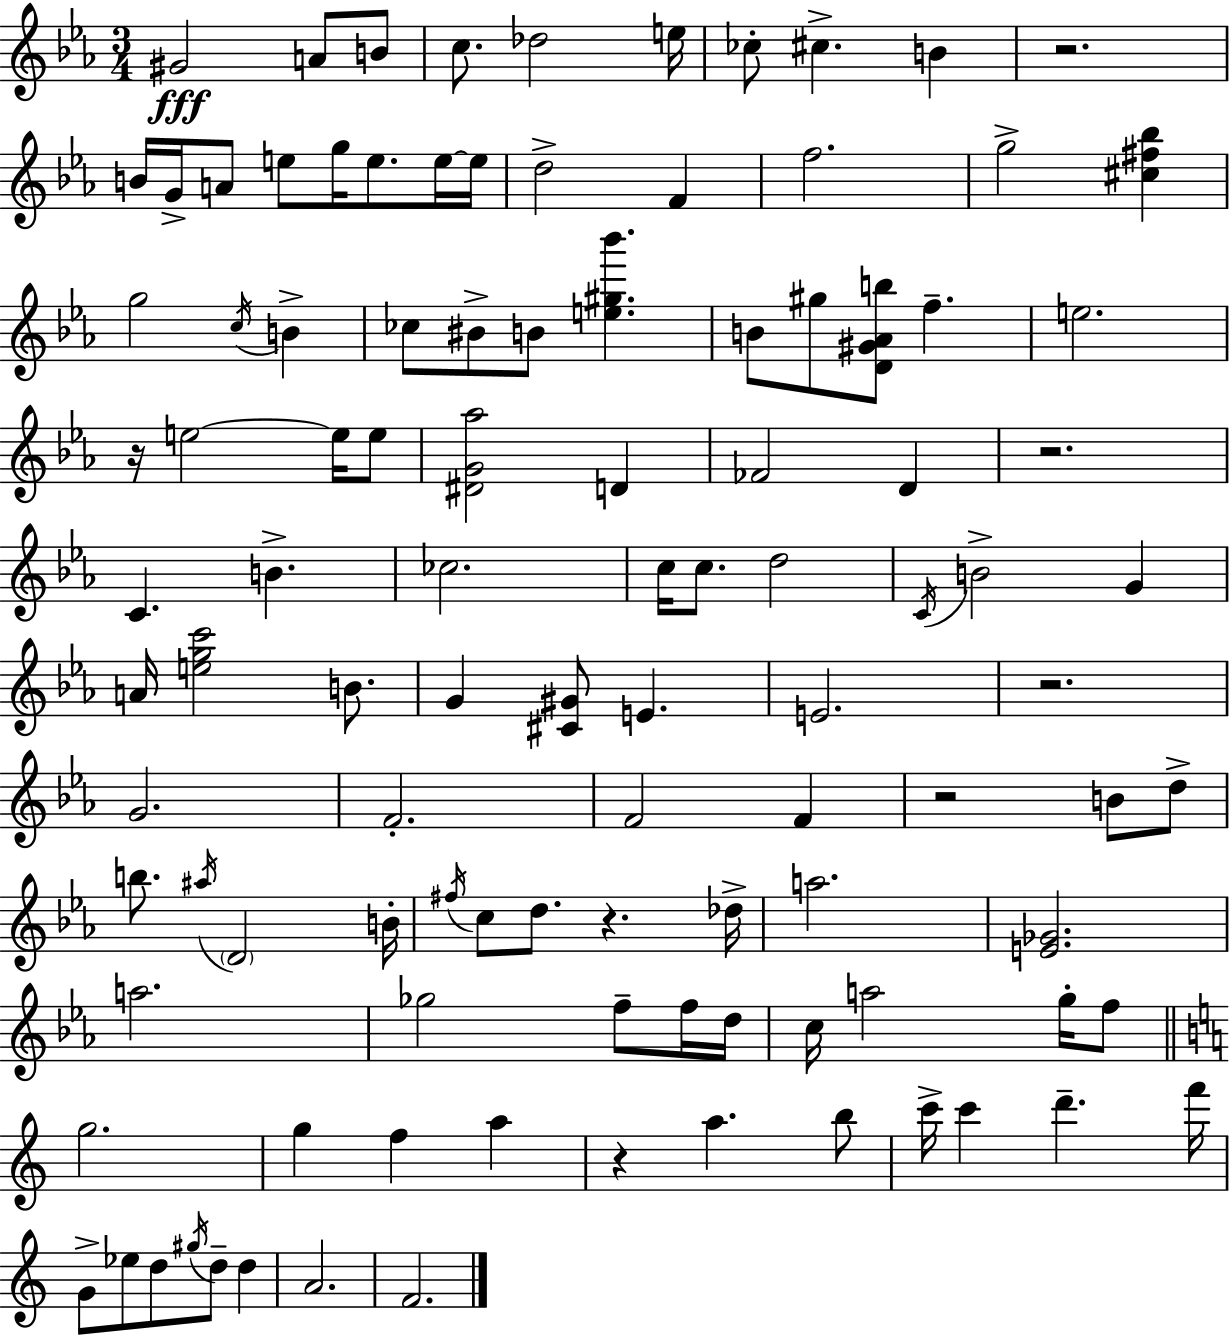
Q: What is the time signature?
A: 3/4